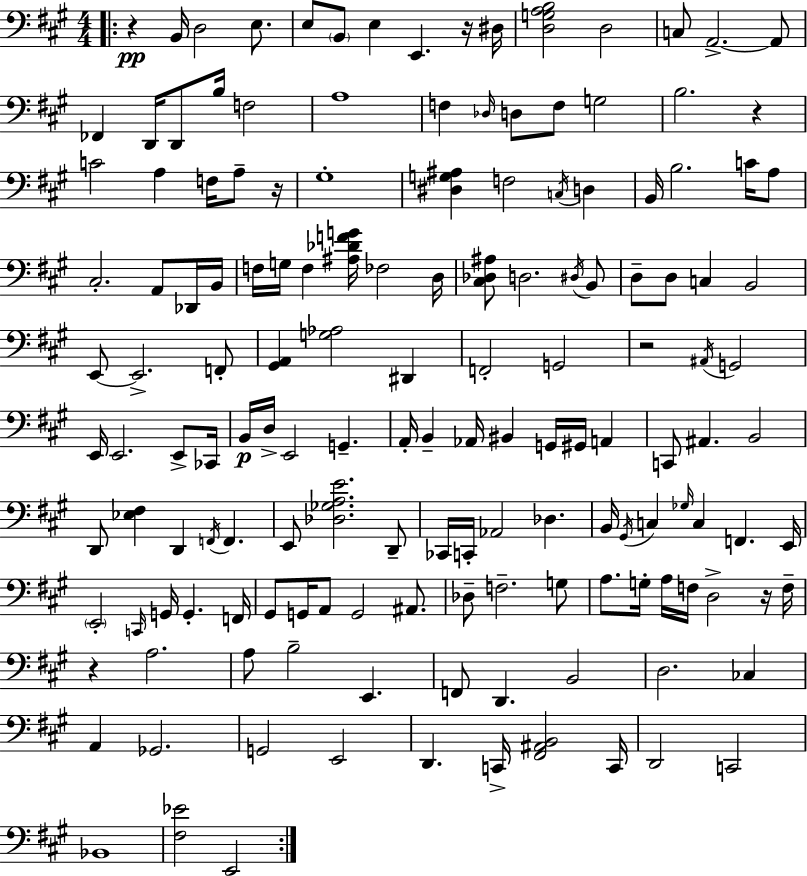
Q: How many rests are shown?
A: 7